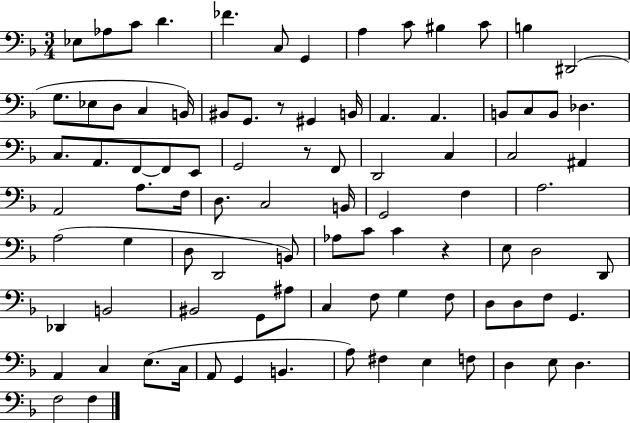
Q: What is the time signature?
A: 3/4